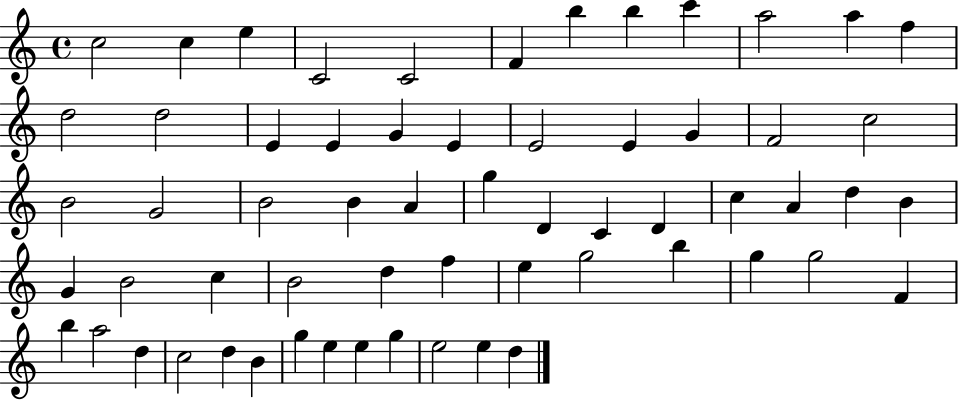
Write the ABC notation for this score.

X:1
T:
M:C
L:1/8
K:C
c4 c2 e2 | C4 C4 | F2 b2 b2 c'2 | a4 a2 f2 |
d4 d4 | E2 E2 G2 E2 | E4 E2 G2 | F4 c4 |
B4 G4 | B4 B2 A2 | g2 D2 C2 D2 | c2 A2 d2 B2 |
G2 B4 c2 | B4 d2 f2 | e2 g4 b2 | g2 g4 F2 |
b2 a4 d2 | c4 d2 B2 | g2 e2 e2 g2 | e4 e2 d2 |]